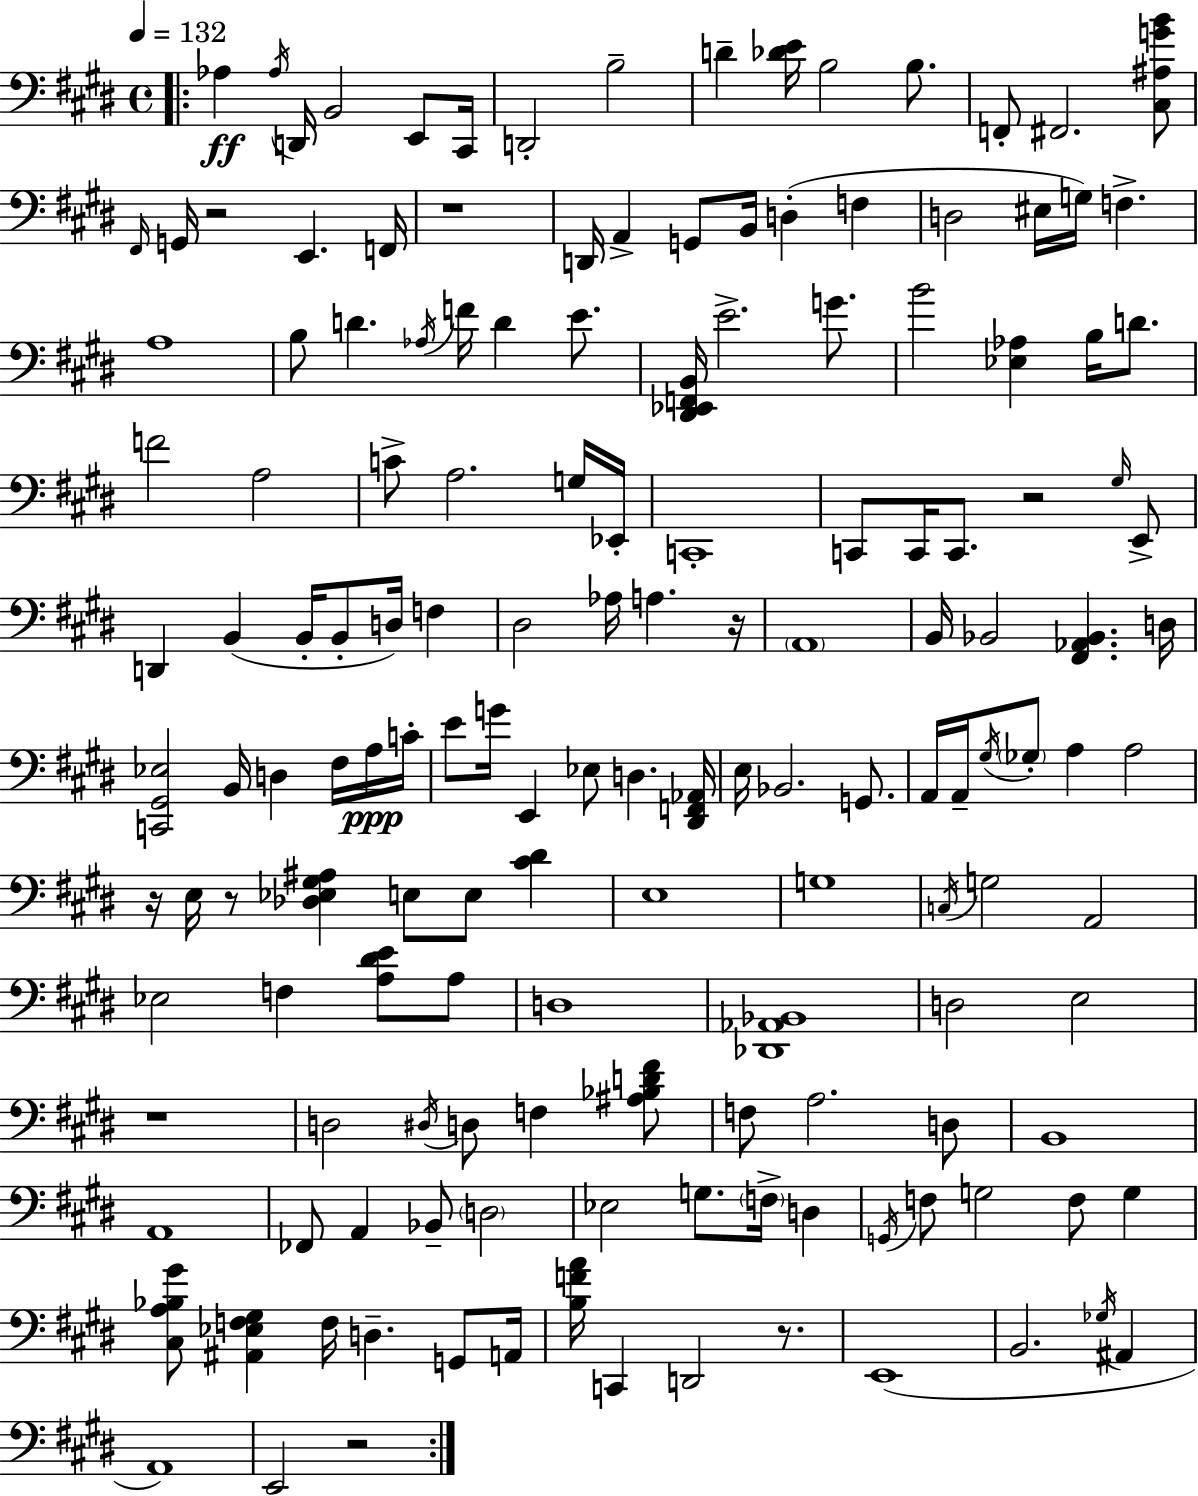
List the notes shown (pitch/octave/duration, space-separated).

Ab3/q {Ab3/s} D2/s B2/h E2/e C#2/s D2/h B3/h D4/q [Db4,E4]/s B3/h B3/e. F2/e F#2/h. [C#3,A#3,G4,B4]/e {F#2/s} G2/s R/h E2/q. F2/s R/w D2/s A2/q G2/e B2/s D3/q F3/q D3/h E#3/s G3/s F3/q. A3/w B3/e D4/q. {Ab3/s} F4/s D4/q E4/e. [D#2,Eb2,F2,B2]/s E4/h. G4/e. B4/h [Eb3,Ab3]/q B3/s D4/e. F4/h A3/h C4/e A3/h. G3/s Eb2/s C2/w C2/e C2/s C2/e. R/h {G#3/s} E2/e D2/q B2/q B2/s B2/e D3/s F3/q D#3/h Ab3/s A3/q. R/s A2/w B2/s Bb2/h [F#2,Ab2,Bb2]/q. D3/s [C2,G#2,Eb3]/h B2/s D3/q F#3/s A3/s C4/s E4/e G4/s E2/q Eb3/e D3/q. [D#2,F2,Ab2]/s E3/s Bb2/h. G2/e. A2/s A2/s {G#3/s} Gb3/e A3/q A3/h R/s E3/s R/e [Db3,Eb3,G#3,A#3]/q E3/e E3/e [C#4,D#4]/q E3/w G3/w {C3/s} G3/h A2/h Eb3/h F3/q [A3,D#4,E4]/e A3/e D3/w [Db2,Ab2,Bb2]/w D3/h E3/h R/w D3/h {D#3/s} D3/e F3/q [A#3,Bb3,D4,F#4]/e F3/e A3/h. D3/e B2/w A2/w Fb2/e A2/q Bb2/e D3/h Eb3/h G3/e. F3/s D3/q {G2/s} F3/e G3/h F3/e G3/q [C#3,A3,Bb3,G#4]/e [A#2,Eb3,F3,G#3]/q F3/s D3/q. G2/e A2/s [B3,F4,A4]/s C2/q D2/h R/e. E2/w B2/h. {Gb3/s} A#2/q A2/w E2/h R/h